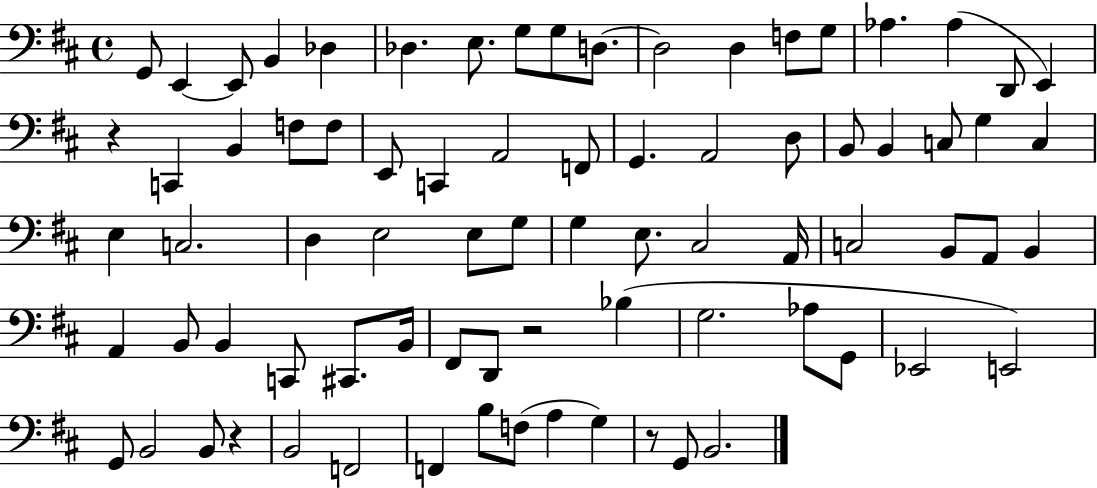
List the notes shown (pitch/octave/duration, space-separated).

G2/e E2/q E2/e B2/q Db3/q Db3/q. E3/e. G3/e G3/e D3/e. D3/h D3/q F3/e G3/e Ab3/q. Ab3/q D2/e E2/q R/q C2/q B2/q F3/e F3/e E2/e C2/q A2/h F2/e G2/q. A2/h D3/e B2/e B2/q C3/e G3/q C3/q E3/q C3/h. D3/q E3/h E3/e G3/e G3/q E3/e. C#3/h A2/s C3/h B2/e A2/e B2/q A2/q B2/e B2/q C2/e C#2/e. B2/s F#2/e D2/e R/h Bb3/q G3/h. Ab3/e G2/e Eb2/h E2/h G2/e B2/h B2/e R/q B2/h F2/h F2/q B3/e F3/e A3/q G3/q R/e G2/e B2/h.